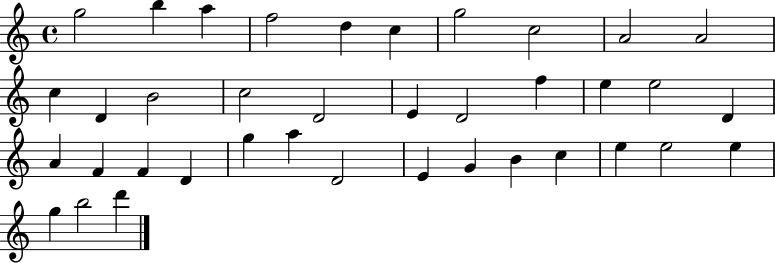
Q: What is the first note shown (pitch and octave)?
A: G5